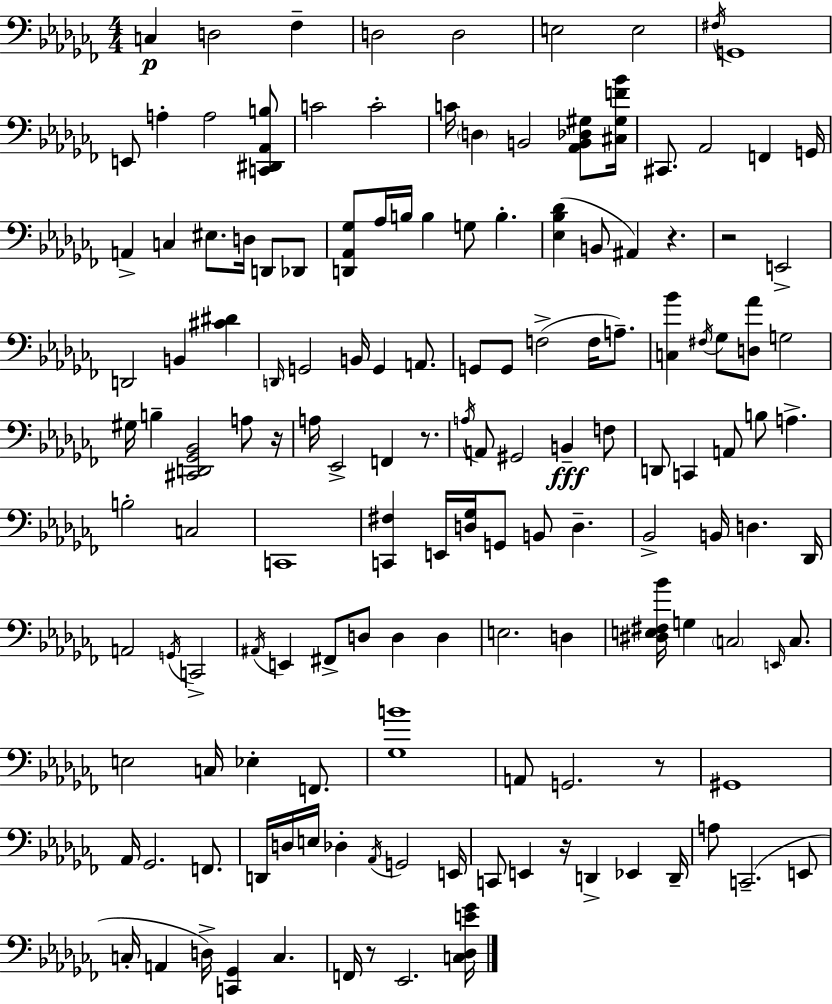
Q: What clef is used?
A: bass